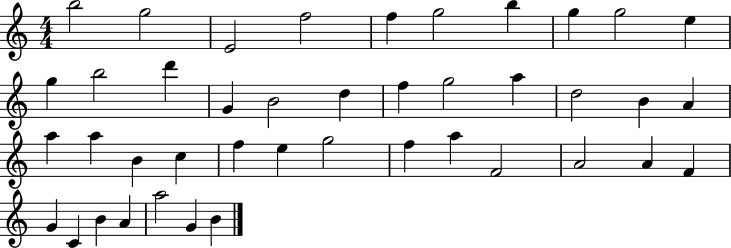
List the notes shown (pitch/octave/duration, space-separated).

B5/h G5/h E4/h F5/h F5/q G5/h B5/q G5/q G5/h E5/q G5/q B5/h D6/q G4/q B4/h D5/q F5/q G5/h A5/q D5/h B4/q A4/q A5/q A5/q B4/q C5/q F5/q E5/q G5/h F5/q A5/q F4/h A4/h A4/q F4/q G4/q C4/q B4/q A4/q A5/h G4/q B4/q